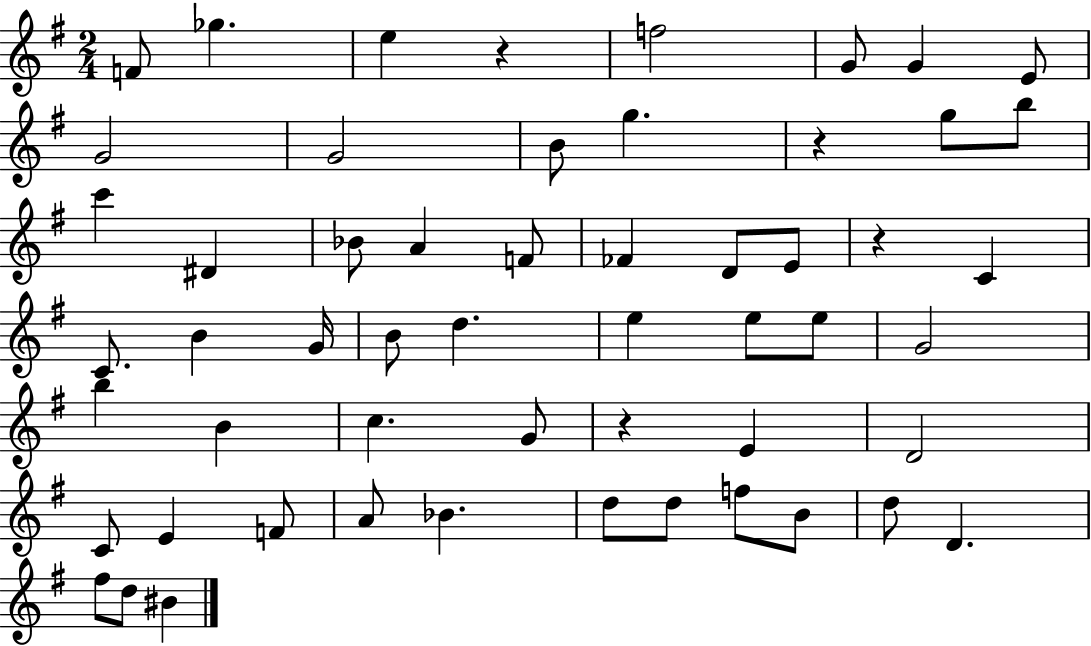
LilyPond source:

{
  \clef treble
  \numericTimeSignature
  \time 2/4
  \key g \major
  f'8 ges''4. | e''4 r4 | f''2 | g'8 g'4 e'8 | \break g'2 | g'2 | b'8 g''4. | r4 g''8 b''8 | \break c'''4 dis'4 | bes'8 a'4 f'8 | fes'4 d'8 e'8 | r4 c'4 | \break c'8. b'4 g'16 | b'8 d''4. | e''4 e''8 e''8 | g'2 | \break b''4 b'4 | c''4. g'8 | r4 e'4 | d'2 | \break c'8 e'4 f'8 | a'8 bes'4. | d''8 d''8 f''8 b'8 | d''8 d'4. | \break fis''8 d''8 bis'4 | \bar "|."
}